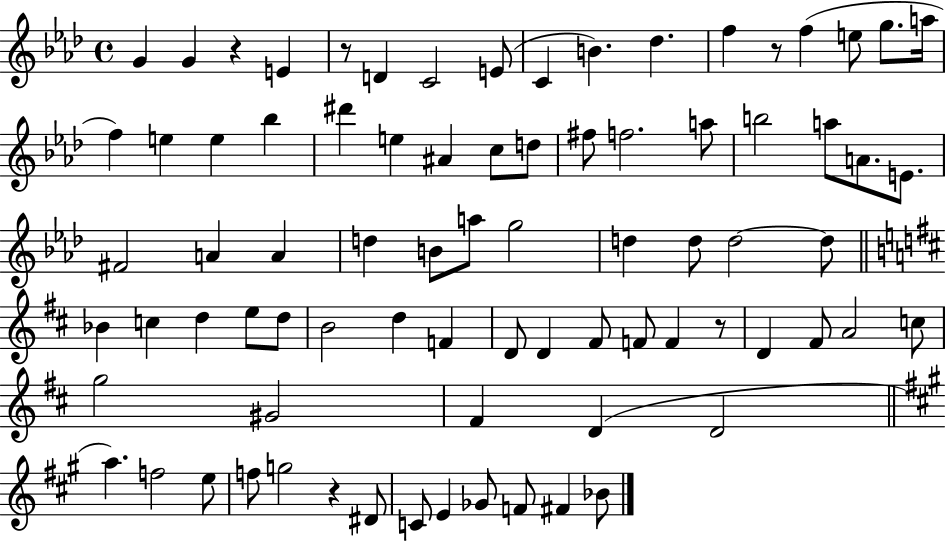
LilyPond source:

{
  \clef treble
  \time 4/4
  \defaultTimeSignature
  \key aes \major
  g'4 g'4 r4 e'4 | r8 d'4 c'2 e'8( | c'4 b'4.) des''4. | f''4 r8 f''4( e''8 g''8. a''16 | \break f''4) e''4 e''4 bes''4 | dis'''4 e''4 ais'4 c''8 d''8 | fis''8 f''2. a''8 | b''2 a''8 a'8. e'8. | \break fis'2 a'4 a'4 | d''4 b'8 a''8 g''2 | d''4 d''8 d''2~ d''8 | \bar "||" \break \key b \minor bes'4 c''4 d''4 e''8 d''8 | b'2 d''4 f'4 | d'8 d'4 fis'8 f'8 f'4 r8 | d'4 fis'8 a'2 c''8 | \break g''2 gis'2 | fis'4 d'4( d'2 | \bar "||" \break \key a \major a''4.) f''2 e''8 | f''8 g''2 r4 dis'8 | c'8 e'4 ges'8 f'8 fis'4 bes'8 | \bar "|."
}